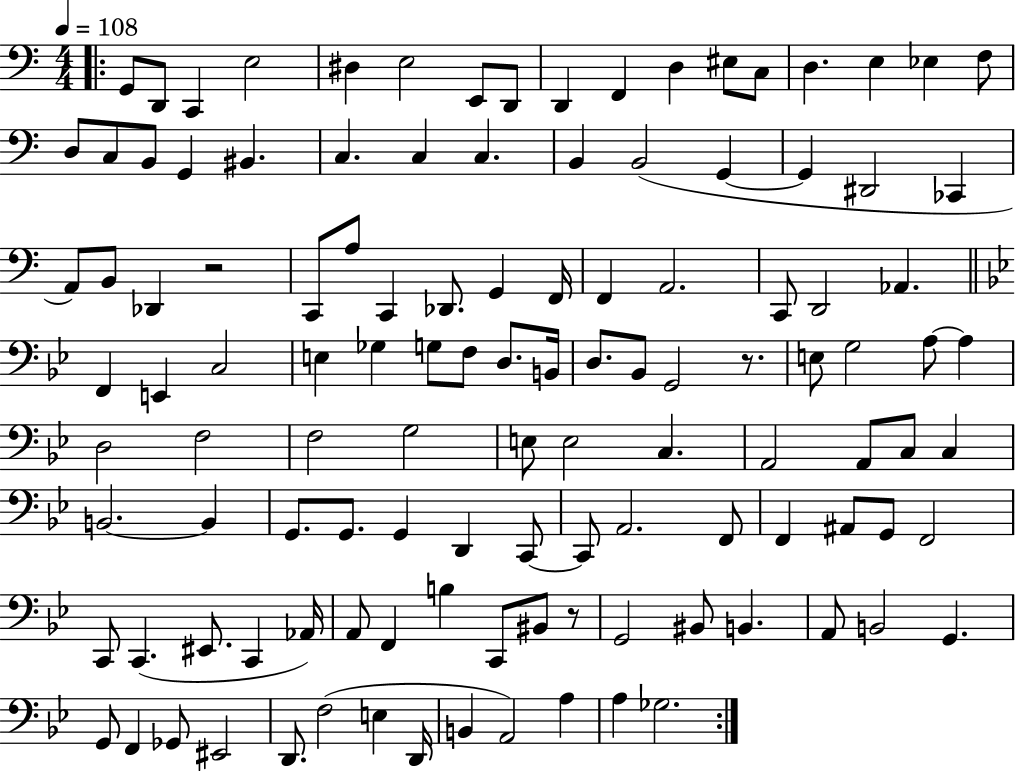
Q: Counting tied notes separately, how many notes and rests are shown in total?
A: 118